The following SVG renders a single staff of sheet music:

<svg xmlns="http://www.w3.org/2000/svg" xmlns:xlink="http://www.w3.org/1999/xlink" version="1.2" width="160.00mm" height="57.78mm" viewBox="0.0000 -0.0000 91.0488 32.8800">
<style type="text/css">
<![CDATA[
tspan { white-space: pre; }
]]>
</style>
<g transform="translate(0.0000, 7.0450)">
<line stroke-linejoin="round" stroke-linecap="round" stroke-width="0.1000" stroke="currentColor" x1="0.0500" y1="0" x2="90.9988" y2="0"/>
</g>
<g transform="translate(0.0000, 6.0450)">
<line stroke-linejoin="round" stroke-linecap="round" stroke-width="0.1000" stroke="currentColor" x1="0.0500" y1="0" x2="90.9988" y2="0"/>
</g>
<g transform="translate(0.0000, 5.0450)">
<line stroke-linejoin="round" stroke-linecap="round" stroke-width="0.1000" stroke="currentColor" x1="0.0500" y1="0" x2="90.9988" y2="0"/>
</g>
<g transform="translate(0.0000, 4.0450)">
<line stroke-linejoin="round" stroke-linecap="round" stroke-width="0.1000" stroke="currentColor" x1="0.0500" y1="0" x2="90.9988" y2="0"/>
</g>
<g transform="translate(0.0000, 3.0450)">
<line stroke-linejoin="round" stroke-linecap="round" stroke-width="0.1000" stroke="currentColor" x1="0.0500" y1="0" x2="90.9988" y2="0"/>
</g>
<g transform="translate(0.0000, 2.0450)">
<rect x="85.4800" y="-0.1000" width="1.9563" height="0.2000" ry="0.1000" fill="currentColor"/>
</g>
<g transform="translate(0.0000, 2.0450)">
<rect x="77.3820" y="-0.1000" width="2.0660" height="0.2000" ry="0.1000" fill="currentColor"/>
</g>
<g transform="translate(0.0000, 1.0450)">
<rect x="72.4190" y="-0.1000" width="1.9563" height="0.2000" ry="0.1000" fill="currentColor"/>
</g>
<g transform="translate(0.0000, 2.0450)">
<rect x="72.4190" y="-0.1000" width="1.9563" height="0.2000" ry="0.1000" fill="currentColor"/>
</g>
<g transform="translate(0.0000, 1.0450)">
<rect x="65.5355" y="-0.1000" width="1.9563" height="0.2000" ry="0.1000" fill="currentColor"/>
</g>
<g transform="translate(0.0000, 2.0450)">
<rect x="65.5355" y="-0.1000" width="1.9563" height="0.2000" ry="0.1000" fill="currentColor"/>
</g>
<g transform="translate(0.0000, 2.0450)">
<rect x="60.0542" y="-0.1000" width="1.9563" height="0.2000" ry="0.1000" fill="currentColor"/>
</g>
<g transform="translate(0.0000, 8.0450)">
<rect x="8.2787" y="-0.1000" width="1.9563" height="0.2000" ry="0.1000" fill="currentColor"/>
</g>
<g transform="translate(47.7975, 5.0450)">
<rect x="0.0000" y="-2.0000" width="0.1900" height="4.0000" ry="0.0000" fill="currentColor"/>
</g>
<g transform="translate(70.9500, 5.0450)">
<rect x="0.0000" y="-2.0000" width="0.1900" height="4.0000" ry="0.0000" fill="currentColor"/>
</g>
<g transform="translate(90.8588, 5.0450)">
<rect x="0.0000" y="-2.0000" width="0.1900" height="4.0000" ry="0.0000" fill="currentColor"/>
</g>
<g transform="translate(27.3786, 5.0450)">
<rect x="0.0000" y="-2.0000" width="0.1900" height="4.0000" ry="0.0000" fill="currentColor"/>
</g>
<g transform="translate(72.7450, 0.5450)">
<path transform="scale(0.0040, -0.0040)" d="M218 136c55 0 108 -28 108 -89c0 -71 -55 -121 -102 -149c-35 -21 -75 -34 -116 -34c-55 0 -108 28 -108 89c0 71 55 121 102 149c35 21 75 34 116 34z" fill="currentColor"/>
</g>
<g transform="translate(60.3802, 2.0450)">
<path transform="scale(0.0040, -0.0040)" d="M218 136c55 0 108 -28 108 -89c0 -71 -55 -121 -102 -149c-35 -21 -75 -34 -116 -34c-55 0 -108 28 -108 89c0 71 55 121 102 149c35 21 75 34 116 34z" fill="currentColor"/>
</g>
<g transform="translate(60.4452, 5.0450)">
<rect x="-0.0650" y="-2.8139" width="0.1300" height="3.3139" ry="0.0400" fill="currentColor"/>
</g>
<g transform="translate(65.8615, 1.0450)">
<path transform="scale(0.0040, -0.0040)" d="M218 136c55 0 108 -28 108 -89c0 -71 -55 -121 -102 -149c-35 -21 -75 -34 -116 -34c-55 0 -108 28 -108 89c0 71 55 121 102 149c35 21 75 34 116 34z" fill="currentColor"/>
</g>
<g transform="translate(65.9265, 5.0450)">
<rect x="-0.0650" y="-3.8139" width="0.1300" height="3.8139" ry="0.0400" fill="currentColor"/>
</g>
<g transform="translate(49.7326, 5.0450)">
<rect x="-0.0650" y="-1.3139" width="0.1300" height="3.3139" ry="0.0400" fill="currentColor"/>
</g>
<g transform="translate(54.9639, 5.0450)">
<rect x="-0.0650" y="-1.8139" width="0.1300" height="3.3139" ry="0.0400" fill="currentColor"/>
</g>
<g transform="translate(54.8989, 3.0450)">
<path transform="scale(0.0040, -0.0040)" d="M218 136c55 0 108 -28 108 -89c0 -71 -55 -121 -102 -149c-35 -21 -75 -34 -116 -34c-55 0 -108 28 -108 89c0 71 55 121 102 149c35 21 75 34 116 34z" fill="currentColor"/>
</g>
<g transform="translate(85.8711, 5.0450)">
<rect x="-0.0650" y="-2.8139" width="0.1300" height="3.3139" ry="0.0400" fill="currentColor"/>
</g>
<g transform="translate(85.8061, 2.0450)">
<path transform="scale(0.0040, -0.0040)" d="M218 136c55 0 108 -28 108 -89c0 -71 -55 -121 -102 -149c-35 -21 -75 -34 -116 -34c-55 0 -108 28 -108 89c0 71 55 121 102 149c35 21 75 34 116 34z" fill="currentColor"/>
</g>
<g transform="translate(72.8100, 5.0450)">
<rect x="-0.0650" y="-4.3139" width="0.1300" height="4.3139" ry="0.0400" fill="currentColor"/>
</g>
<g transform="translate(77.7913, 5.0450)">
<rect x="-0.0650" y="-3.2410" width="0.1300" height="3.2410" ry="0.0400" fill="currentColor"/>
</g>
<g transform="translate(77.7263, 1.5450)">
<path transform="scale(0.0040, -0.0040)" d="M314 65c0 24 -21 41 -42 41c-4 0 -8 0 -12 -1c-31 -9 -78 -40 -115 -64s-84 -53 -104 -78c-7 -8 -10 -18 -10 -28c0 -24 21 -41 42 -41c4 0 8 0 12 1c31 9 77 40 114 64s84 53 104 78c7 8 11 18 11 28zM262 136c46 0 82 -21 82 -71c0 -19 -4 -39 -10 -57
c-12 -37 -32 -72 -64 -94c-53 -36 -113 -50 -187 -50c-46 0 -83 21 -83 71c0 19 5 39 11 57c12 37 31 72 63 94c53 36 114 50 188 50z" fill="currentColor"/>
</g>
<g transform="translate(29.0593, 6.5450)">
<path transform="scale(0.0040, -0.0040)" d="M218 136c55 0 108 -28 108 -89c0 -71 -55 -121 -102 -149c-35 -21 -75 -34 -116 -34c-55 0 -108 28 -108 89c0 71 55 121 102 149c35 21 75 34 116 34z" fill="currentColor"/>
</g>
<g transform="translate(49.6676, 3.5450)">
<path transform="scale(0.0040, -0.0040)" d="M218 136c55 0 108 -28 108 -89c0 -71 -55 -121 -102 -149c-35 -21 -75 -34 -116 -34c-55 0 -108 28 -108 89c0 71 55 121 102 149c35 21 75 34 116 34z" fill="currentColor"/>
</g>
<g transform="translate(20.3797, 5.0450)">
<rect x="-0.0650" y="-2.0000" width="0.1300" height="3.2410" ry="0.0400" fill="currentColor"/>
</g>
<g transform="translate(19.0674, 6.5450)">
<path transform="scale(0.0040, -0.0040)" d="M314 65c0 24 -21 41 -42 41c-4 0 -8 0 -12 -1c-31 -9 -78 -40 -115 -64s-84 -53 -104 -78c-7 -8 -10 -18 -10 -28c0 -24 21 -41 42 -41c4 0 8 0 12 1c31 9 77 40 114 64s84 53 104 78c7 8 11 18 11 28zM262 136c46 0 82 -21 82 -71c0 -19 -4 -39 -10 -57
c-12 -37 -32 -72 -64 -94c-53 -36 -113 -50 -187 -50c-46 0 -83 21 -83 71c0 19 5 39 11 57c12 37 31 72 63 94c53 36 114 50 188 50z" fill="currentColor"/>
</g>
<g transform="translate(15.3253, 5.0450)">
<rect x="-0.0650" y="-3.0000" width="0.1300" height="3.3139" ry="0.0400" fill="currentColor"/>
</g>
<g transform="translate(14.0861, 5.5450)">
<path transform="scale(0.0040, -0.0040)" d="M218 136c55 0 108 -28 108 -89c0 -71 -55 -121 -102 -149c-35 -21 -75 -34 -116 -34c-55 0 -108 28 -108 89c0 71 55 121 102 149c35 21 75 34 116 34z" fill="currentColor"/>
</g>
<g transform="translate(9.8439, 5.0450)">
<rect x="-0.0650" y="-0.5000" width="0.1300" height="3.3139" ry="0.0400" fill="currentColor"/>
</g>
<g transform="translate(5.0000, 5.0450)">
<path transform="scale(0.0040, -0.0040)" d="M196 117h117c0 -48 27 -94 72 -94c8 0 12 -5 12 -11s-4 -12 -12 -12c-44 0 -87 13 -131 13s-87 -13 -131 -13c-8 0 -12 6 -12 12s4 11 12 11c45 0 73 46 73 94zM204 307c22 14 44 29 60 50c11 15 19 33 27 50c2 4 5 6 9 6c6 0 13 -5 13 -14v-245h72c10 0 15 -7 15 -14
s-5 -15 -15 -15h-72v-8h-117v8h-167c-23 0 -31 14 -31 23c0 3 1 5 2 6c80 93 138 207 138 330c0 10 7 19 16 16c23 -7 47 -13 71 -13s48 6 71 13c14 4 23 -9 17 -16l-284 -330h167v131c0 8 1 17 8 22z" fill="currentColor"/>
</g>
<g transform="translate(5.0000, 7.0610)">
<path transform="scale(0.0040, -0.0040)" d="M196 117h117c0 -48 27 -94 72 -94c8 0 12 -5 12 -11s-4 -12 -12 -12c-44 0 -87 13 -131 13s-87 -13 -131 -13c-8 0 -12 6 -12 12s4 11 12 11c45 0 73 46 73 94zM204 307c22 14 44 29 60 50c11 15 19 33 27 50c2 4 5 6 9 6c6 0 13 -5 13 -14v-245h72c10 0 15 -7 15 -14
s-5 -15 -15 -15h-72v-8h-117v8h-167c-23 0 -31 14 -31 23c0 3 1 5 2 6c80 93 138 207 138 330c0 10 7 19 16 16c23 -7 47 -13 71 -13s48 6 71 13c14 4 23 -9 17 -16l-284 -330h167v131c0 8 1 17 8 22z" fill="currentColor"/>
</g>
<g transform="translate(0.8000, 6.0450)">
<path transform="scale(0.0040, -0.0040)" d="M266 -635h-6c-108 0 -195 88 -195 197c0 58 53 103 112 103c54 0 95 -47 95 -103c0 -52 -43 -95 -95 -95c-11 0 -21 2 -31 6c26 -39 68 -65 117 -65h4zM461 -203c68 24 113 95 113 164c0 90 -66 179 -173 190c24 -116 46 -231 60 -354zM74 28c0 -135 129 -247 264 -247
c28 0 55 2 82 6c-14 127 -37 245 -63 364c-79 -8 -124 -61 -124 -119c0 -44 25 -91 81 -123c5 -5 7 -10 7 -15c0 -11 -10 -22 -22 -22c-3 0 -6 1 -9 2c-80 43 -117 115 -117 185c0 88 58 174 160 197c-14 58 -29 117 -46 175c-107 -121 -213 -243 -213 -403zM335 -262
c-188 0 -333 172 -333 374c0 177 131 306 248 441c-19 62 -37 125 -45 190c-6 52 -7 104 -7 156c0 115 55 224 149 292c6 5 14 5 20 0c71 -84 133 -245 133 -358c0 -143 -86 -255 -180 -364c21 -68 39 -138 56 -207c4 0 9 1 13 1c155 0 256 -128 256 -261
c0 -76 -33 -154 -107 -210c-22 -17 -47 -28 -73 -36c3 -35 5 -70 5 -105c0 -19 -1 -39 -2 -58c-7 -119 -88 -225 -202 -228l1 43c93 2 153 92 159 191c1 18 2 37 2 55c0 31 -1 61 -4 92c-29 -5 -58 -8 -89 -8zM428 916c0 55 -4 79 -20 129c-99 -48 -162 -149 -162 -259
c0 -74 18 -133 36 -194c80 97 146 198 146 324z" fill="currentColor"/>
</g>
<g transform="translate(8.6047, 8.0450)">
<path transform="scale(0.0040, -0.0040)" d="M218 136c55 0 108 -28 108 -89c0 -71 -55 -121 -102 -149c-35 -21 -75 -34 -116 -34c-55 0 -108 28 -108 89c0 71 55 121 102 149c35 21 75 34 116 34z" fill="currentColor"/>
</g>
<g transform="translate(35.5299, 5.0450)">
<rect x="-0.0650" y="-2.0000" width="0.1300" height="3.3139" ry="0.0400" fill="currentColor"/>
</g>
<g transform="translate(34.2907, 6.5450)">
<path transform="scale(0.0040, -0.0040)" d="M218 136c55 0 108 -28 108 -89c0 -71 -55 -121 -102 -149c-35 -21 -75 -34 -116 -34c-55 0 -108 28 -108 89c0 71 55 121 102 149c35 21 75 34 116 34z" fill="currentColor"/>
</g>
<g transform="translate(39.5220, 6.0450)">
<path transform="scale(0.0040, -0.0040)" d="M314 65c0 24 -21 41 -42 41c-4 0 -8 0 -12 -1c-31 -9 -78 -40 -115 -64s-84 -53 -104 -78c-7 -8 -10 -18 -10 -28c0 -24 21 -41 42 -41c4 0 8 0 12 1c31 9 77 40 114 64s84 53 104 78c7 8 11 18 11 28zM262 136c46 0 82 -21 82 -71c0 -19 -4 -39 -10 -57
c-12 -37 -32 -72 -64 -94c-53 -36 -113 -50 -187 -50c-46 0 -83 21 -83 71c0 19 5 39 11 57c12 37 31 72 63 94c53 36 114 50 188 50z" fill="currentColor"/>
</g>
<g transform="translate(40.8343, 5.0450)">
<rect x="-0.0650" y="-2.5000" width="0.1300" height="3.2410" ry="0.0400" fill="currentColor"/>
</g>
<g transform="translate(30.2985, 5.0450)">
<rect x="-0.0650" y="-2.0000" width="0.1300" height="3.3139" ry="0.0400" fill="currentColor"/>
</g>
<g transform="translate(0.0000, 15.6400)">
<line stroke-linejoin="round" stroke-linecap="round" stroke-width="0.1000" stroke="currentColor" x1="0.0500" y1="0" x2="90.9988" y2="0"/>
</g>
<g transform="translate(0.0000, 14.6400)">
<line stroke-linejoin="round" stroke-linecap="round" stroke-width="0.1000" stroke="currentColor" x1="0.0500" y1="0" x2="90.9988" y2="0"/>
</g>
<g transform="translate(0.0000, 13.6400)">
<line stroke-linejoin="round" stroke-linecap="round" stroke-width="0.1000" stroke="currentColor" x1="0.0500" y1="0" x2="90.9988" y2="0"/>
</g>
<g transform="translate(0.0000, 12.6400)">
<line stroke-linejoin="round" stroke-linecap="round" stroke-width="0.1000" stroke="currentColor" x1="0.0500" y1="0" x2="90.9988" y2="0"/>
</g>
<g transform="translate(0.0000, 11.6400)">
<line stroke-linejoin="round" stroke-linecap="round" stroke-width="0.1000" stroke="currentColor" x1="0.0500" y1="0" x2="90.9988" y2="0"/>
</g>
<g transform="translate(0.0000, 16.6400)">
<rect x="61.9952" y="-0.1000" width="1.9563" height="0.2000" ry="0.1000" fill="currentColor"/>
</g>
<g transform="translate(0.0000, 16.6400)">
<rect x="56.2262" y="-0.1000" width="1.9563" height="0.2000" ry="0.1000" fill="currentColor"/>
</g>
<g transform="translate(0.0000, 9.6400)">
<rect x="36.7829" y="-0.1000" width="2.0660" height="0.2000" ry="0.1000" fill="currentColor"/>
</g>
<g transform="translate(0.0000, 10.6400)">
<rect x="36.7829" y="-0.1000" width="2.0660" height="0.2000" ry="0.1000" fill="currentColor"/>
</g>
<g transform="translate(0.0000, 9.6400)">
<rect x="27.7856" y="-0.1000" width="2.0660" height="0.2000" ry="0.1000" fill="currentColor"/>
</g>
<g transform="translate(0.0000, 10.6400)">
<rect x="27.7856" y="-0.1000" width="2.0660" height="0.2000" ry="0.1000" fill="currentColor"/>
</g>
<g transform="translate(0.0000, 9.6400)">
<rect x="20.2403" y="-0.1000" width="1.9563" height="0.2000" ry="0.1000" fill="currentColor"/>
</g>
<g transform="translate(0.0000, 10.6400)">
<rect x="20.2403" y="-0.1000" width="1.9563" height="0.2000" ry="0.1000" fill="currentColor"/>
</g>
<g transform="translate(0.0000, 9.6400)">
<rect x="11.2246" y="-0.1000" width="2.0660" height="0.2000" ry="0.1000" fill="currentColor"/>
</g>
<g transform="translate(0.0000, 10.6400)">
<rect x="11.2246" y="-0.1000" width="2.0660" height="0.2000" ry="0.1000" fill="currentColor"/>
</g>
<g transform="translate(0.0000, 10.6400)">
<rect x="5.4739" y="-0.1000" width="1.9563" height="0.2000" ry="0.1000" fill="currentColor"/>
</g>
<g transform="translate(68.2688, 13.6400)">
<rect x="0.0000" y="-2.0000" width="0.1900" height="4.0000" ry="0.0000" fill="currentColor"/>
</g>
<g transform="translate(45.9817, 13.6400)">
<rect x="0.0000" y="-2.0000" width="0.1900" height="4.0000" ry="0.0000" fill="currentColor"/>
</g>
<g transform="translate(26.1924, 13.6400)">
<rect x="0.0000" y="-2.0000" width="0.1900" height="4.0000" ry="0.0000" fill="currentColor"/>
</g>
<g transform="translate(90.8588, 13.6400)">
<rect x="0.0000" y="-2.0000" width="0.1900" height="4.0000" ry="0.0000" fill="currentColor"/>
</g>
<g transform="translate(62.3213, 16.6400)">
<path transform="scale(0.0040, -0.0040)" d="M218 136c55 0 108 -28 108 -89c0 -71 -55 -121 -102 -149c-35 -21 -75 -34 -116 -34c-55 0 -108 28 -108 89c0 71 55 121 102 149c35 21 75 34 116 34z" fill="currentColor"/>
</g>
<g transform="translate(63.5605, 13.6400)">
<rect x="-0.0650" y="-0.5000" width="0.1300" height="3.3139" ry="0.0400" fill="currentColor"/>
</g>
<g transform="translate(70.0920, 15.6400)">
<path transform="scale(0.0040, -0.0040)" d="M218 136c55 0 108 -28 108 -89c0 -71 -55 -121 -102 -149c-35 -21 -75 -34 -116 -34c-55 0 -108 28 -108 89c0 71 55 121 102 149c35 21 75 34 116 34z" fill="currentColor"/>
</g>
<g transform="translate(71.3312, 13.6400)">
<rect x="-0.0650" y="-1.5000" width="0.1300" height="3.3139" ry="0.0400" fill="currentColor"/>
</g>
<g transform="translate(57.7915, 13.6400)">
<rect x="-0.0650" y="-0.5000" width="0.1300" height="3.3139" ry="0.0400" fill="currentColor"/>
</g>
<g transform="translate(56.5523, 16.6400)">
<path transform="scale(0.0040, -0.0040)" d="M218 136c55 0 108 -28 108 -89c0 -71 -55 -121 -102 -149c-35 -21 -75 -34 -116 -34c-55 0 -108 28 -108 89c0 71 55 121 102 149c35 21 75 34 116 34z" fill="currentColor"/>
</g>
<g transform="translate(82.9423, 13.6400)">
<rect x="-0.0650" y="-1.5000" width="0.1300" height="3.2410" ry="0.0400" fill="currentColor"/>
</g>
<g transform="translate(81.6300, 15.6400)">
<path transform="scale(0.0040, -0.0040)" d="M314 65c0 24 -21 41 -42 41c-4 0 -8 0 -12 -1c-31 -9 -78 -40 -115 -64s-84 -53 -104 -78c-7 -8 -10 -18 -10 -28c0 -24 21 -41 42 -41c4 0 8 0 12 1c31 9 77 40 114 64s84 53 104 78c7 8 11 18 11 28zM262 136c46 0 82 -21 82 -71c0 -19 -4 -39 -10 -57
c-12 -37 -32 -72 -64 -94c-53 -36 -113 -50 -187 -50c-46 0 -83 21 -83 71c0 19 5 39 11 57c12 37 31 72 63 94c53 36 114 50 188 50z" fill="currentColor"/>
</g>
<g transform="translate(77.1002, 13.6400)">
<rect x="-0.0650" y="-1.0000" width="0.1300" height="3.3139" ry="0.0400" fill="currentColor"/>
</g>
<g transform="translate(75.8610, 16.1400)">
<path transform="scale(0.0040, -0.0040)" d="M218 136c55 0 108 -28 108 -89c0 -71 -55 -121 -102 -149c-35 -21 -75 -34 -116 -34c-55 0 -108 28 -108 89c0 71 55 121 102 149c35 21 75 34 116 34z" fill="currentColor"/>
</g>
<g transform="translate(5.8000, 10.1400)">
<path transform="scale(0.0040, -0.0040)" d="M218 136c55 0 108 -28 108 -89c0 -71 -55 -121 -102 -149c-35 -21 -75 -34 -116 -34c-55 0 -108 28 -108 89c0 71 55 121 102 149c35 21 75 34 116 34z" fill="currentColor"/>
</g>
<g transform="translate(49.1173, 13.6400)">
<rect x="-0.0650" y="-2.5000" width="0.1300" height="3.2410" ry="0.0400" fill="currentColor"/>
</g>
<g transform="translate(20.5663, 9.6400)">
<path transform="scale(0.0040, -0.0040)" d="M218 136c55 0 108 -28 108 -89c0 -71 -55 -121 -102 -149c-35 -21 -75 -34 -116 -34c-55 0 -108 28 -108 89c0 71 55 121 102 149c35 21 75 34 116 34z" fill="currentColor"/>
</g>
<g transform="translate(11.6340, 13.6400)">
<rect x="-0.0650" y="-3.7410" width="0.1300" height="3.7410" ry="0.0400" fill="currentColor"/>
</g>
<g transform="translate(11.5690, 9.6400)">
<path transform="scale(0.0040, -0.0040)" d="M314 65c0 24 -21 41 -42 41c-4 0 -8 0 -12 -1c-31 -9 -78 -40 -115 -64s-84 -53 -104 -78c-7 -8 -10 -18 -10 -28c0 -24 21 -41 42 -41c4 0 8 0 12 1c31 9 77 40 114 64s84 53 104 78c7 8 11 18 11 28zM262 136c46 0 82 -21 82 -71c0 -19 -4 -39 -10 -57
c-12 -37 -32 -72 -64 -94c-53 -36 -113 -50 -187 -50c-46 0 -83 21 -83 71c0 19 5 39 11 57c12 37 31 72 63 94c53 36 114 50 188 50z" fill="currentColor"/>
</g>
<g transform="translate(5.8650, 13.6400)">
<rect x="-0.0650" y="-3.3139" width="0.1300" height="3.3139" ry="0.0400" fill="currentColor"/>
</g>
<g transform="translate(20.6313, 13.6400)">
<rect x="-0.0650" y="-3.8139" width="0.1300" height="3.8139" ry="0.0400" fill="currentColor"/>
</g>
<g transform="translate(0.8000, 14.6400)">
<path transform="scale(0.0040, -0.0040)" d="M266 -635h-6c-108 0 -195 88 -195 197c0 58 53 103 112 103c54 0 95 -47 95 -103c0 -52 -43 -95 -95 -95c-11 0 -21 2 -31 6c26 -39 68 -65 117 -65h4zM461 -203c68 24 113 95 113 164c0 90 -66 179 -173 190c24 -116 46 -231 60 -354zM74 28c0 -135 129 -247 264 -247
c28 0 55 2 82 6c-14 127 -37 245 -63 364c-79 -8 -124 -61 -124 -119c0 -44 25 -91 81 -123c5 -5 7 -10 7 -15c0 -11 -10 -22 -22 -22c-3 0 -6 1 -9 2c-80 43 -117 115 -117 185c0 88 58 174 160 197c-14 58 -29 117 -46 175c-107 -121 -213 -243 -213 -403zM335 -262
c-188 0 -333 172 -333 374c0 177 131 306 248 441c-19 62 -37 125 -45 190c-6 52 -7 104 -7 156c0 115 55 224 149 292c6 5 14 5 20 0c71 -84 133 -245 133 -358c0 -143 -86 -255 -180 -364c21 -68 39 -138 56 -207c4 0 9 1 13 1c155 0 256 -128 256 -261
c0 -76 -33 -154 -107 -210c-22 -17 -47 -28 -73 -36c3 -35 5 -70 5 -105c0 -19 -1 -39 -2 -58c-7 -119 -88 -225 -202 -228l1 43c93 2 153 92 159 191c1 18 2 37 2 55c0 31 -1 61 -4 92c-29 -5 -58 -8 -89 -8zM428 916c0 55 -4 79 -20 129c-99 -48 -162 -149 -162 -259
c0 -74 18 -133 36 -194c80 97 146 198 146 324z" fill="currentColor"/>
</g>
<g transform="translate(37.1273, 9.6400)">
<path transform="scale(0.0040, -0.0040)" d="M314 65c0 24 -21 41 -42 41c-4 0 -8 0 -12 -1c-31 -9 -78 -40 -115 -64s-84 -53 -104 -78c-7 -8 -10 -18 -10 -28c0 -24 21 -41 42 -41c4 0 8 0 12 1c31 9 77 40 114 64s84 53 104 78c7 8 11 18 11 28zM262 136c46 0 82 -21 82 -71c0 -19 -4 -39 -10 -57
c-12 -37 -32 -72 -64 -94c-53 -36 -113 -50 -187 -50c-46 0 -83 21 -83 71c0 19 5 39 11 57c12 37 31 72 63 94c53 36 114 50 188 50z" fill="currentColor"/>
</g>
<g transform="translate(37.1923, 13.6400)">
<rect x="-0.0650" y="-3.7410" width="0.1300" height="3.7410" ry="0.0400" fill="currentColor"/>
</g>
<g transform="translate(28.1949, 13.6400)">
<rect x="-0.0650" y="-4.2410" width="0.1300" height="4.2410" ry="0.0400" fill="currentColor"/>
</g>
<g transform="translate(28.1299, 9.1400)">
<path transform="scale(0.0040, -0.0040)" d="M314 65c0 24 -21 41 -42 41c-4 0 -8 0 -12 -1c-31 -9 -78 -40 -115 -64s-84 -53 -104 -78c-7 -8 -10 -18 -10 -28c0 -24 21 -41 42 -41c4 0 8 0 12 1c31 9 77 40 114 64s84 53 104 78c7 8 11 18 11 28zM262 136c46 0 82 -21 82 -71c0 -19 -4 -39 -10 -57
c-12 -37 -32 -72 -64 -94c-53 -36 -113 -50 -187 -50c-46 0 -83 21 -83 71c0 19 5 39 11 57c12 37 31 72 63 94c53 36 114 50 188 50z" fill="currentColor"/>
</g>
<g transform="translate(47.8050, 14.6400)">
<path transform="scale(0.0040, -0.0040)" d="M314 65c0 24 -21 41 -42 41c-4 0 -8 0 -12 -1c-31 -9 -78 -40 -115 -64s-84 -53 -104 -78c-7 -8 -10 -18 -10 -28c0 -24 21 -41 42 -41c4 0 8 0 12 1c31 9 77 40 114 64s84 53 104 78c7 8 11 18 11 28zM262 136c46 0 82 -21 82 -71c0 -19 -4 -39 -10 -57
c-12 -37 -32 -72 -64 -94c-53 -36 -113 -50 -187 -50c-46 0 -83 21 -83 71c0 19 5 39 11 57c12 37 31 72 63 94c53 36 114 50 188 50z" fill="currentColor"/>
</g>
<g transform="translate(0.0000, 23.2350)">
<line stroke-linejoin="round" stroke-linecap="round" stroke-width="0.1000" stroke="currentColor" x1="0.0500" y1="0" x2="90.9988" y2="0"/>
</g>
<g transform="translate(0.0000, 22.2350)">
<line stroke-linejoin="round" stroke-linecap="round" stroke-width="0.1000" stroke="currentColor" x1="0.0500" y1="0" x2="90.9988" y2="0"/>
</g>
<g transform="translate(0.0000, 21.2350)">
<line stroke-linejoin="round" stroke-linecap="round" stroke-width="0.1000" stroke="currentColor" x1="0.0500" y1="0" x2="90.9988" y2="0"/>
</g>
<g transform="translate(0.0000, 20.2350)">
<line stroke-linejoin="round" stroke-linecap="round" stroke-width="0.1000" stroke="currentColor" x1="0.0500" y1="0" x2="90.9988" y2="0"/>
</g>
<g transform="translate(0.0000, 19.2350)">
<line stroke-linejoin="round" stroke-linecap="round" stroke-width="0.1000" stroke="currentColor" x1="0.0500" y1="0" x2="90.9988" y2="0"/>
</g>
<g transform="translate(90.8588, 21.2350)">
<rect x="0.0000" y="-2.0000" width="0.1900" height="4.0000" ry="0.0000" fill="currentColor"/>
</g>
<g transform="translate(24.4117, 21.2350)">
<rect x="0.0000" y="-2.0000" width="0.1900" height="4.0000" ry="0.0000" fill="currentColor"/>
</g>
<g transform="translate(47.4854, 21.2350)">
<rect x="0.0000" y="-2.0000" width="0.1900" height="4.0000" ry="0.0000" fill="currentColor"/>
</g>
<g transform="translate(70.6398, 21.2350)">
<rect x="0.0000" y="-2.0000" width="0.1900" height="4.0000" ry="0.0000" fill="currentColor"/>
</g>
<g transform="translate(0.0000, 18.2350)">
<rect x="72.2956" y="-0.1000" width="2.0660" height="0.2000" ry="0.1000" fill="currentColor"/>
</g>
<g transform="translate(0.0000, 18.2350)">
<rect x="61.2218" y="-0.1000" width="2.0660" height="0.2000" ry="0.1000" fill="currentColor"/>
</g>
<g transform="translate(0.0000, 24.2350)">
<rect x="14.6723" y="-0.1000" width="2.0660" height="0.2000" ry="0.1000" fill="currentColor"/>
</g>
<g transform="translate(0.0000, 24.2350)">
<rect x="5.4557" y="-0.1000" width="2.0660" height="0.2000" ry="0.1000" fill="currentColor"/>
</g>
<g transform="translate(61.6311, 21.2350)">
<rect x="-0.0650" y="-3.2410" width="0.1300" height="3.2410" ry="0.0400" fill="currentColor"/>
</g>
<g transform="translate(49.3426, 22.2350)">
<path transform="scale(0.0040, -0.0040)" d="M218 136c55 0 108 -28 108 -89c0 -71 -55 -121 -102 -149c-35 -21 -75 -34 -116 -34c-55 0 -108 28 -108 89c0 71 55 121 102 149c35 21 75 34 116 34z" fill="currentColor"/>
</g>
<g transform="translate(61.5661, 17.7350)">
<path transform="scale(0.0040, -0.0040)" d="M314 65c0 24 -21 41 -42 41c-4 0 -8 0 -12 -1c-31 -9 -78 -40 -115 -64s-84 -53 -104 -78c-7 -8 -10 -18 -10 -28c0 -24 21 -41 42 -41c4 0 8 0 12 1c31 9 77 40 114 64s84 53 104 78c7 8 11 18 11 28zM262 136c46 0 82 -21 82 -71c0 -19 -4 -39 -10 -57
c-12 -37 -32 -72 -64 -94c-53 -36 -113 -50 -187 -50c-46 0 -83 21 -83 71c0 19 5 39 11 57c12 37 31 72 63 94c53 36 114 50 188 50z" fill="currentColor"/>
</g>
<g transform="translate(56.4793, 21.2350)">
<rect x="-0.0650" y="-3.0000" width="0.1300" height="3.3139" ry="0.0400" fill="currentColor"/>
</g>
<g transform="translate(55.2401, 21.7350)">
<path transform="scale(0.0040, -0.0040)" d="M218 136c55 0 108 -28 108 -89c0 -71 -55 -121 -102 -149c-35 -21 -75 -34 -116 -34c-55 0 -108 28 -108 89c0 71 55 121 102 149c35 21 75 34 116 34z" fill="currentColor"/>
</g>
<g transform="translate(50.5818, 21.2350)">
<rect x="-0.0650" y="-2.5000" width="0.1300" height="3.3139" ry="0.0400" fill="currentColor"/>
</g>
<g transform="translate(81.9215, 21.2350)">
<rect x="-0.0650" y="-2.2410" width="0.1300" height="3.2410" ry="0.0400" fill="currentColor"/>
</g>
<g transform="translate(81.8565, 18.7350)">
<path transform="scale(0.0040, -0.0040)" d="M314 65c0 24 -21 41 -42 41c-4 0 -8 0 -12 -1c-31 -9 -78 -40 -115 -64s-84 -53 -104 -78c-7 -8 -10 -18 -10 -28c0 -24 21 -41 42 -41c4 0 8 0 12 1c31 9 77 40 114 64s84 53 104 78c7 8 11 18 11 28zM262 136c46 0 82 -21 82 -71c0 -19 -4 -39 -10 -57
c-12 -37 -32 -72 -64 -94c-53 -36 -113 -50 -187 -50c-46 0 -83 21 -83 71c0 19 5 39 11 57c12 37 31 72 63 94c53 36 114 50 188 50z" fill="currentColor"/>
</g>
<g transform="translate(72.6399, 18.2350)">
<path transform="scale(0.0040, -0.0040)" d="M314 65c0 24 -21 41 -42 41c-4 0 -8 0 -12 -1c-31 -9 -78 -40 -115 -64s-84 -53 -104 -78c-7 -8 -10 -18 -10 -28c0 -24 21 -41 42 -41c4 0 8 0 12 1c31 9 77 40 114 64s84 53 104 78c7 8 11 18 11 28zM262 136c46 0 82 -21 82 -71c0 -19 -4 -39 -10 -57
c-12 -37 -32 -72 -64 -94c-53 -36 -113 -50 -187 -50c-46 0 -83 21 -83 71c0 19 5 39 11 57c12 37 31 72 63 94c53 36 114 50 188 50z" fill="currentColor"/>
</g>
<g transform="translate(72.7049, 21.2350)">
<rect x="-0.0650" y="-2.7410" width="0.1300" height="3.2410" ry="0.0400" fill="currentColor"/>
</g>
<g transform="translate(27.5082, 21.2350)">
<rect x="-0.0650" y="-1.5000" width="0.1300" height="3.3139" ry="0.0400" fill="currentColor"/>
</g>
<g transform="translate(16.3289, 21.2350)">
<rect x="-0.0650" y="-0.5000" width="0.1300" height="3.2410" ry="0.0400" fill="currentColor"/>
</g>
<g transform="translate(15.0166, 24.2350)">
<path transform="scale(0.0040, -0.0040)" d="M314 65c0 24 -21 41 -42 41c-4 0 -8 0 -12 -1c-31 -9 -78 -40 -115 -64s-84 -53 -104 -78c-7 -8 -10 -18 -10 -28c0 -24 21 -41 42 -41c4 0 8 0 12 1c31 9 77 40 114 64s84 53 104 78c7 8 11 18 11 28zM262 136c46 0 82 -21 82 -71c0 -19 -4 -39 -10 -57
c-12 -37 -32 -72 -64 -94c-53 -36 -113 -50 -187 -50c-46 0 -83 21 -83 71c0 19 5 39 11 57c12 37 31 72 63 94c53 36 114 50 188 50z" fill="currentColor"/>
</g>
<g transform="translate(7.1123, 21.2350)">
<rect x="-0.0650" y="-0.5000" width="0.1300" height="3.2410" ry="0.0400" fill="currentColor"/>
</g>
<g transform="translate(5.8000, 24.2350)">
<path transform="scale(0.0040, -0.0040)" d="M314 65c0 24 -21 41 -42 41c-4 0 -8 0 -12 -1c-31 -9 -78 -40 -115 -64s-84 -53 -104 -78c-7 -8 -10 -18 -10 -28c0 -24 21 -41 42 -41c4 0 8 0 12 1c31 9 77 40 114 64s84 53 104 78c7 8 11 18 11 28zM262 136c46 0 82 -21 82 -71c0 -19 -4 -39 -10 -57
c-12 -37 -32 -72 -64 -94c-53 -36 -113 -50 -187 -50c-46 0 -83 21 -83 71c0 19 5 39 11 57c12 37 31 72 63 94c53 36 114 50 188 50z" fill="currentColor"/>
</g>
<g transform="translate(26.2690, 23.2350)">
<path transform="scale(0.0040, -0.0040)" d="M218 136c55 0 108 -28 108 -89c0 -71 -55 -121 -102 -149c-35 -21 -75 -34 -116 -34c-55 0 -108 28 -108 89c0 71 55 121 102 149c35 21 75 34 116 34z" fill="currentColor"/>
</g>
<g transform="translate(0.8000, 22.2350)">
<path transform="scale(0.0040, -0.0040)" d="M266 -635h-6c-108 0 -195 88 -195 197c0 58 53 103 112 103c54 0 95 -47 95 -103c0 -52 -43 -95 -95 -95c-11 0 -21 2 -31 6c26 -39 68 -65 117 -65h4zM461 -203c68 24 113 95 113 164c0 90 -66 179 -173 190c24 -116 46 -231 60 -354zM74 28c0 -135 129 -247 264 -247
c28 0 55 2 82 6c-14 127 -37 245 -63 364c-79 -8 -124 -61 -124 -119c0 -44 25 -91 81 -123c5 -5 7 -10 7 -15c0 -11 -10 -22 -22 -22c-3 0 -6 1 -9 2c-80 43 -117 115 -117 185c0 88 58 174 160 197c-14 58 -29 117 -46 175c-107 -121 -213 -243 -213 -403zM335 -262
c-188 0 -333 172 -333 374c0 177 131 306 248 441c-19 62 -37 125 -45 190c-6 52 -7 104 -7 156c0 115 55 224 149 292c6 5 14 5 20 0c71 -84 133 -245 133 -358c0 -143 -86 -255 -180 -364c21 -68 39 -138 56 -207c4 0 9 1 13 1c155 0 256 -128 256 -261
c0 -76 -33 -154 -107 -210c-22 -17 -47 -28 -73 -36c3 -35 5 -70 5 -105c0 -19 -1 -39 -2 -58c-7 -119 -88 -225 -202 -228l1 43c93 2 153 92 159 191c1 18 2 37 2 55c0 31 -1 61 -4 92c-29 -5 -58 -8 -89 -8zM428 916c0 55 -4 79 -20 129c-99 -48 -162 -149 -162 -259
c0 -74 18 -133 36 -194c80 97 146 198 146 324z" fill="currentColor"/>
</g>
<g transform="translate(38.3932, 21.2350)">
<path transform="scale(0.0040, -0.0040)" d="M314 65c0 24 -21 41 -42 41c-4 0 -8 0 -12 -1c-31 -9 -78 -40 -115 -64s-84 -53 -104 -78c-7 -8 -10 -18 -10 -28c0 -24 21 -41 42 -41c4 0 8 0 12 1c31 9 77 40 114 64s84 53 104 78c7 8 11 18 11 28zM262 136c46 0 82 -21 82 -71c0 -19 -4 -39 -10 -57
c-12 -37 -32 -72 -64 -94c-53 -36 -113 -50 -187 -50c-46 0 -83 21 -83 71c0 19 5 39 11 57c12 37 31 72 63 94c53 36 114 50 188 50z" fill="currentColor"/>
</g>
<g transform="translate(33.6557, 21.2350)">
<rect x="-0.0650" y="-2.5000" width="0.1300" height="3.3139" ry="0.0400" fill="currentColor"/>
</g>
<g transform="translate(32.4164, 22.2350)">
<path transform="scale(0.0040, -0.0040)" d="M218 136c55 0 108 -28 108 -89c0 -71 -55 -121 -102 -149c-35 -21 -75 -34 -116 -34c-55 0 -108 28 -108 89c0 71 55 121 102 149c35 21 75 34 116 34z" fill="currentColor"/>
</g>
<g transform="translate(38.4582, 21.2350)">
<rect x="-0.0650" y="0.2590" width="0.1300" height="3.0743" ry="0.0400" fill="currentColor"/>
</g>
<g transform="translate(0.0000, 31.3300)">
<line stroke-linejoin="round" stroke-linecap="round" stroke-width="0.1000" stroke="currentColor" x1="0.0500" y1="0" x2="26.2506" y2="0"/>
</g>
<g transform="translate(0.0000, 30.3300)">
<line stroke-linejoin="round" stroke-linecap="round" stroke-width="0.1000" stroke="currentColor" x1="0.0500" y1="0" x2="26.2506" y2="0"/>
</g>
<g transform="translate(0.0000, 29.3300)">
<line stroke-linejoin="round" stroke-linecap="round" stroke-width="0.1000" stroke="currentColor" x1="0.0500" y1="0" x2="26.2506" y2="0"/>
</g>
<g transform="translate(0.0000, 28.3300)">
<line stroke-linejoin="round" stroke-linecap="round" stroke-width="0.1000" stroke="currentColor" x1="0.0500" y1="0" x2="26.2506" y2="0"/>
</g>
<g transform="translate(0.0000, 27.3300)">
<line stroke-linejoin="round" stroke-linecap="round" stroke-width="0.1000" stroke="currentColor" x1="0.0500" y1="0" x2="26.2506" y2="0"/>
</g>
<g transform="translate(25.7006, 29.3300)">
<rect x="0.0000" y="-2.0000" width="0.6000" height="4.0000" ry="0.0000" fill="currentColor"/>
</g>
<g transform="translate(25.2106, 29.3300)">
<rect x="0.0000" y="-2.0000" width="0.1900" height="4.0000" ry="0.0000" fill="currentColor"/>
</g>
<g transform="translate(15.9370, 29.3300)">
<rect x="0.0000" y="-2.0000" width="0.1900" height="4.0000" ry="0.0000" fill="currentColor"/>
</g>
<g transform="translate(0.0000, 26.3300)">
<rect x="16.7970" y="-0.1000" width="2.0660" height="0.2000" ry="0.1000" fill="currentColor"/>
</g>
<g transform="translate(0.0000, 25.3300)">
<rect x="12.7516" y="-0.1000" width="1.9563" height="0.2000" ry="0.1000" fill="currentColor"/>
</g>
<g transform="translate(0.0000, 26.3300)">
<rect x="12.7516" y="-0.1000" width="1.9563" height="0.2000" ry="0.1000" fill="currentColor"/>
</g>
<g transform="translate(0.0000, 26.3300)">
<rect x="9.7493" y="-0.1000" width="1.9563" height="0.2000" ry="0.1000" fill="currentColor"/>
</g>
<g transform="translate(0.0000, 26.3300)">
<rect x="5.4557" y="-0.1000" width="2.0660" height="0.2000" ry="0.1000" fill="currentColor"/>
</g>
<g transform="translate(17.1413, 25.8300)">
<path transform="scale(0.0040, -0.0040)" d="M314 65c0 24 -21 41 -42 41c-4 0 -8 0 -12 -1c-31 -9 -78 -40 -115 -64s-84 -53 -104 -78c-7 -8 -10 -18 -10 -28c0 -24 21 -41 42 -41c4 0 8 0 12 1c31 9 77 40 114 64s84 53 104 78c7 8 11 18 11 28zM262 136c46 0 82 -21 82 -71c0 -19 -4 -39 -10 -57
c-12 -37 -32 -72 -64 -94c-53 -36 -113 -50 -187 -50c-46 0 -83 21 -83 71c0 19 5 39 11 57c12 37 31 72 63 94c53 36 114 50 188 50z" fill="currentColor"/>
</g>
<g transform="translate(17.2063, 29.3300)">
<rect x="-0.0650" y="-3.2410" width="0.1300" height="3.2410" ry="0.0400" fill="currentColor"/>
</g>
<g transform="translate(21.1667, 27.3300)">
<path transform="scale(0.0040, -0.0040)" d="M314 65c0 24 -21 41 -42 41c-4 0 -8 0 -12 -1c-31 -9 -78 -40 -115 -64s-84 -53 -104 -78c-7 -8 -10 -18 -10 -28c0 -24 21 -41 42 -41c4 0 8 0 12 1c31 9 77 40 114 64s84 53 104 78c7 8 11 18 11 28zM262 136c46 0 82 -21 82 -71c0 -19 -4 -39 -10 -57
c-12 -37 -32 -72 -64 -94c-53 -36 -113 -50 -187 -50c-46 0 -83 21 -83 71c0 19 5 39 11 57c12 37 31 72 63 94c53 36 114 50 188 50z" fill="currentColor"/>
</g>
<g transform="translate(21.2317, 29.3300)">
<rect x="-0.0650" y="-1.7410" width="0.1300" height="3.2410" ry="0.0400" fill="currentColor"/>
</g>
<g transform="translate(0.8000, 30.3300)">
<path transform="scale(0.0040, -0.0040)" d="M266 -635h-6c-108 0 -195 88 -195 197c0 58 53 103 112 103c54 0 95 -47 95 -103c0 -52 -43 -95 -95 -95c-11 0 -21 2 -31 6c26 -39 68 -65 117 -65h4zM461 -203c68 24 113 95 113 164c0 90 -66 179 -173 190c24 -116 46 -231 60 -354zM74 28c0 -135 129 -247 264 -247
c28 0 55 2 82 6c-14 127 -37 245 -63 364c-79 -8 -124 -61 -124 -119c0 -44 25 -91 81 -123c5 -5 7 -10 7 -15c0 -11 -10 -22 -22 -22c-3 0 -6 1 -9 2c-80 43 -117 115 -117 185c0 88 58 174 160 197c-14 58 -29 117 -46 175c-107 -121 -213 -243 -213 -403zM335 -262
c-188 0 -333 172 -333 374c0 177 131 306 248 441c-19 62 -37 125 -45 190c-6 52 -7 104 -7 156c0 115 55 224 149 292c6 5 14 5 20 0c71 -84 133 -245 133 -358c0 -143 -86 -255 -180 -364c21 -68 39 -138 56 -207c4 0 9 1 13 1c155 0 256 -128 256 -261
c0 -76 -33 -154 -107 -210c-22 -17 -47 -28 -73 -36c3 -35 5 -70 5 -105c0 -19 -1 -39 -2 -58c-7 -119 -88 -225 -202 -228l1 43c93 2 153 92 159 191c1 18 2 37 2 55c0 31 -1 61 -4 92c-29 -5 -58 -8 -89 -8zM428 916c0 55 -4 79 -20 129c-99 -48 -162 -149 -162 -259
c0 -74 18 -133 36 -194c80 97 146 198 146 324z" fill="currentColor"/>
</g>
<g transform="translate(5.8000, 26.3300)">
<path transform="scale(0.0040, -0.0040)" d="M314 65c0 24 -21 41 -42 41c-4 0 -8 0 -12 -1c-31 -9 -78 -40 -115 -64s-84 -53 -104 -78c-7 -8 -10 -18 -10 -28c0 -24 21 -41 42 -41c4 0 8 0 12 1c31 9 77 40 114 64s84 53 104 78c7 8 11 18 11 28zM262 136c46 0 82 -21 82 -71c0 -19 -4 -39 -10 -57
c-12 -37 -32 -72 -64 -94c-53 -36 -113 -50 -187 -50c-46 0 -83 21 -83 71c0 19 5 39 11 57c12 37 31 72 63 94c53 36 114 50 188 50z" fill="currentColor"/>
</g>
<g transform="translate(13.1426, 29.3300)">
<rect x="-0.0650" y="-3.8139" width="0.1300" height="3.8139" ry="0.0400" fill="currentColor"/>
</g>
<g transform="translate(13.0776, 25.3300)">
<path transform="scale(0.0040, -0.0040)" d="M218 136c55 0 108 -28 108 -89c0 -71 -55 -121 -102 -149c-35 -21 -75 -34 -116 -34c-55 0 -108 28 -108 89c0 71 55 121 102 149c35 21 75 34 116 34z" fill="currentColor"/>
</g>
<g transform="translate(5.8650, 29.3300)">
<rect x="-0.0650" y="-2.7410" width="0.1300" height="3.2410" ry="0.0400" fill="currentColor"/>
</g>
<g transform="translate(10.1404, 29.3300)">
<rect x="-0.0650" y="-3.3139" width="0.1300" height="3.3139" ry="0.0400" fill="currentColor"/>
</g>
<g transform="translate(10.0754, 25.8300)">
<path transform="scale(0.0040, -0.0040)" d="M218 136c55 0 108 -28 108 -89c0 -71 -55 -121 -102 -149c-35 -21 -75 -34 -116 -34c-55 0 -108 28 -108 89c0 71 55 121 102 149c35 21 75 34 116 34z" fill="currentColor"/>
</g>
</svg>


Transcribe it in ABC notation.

X:1
T:
M:4/4
L:1/8
K:C
C2 A2 F4 | F2 F2 G4 | e2 f2 a2 c'2 | d'2 b4 a2 |
b2 c'4 c'2 | d'4 c'4 | G4 C2 C2 | E2 D2 E4 |
C4 C4 | E2 G2 B4 | G2 A2 b4 | a4 g4 |
a4 b2 c'2 | b4 f4 |]